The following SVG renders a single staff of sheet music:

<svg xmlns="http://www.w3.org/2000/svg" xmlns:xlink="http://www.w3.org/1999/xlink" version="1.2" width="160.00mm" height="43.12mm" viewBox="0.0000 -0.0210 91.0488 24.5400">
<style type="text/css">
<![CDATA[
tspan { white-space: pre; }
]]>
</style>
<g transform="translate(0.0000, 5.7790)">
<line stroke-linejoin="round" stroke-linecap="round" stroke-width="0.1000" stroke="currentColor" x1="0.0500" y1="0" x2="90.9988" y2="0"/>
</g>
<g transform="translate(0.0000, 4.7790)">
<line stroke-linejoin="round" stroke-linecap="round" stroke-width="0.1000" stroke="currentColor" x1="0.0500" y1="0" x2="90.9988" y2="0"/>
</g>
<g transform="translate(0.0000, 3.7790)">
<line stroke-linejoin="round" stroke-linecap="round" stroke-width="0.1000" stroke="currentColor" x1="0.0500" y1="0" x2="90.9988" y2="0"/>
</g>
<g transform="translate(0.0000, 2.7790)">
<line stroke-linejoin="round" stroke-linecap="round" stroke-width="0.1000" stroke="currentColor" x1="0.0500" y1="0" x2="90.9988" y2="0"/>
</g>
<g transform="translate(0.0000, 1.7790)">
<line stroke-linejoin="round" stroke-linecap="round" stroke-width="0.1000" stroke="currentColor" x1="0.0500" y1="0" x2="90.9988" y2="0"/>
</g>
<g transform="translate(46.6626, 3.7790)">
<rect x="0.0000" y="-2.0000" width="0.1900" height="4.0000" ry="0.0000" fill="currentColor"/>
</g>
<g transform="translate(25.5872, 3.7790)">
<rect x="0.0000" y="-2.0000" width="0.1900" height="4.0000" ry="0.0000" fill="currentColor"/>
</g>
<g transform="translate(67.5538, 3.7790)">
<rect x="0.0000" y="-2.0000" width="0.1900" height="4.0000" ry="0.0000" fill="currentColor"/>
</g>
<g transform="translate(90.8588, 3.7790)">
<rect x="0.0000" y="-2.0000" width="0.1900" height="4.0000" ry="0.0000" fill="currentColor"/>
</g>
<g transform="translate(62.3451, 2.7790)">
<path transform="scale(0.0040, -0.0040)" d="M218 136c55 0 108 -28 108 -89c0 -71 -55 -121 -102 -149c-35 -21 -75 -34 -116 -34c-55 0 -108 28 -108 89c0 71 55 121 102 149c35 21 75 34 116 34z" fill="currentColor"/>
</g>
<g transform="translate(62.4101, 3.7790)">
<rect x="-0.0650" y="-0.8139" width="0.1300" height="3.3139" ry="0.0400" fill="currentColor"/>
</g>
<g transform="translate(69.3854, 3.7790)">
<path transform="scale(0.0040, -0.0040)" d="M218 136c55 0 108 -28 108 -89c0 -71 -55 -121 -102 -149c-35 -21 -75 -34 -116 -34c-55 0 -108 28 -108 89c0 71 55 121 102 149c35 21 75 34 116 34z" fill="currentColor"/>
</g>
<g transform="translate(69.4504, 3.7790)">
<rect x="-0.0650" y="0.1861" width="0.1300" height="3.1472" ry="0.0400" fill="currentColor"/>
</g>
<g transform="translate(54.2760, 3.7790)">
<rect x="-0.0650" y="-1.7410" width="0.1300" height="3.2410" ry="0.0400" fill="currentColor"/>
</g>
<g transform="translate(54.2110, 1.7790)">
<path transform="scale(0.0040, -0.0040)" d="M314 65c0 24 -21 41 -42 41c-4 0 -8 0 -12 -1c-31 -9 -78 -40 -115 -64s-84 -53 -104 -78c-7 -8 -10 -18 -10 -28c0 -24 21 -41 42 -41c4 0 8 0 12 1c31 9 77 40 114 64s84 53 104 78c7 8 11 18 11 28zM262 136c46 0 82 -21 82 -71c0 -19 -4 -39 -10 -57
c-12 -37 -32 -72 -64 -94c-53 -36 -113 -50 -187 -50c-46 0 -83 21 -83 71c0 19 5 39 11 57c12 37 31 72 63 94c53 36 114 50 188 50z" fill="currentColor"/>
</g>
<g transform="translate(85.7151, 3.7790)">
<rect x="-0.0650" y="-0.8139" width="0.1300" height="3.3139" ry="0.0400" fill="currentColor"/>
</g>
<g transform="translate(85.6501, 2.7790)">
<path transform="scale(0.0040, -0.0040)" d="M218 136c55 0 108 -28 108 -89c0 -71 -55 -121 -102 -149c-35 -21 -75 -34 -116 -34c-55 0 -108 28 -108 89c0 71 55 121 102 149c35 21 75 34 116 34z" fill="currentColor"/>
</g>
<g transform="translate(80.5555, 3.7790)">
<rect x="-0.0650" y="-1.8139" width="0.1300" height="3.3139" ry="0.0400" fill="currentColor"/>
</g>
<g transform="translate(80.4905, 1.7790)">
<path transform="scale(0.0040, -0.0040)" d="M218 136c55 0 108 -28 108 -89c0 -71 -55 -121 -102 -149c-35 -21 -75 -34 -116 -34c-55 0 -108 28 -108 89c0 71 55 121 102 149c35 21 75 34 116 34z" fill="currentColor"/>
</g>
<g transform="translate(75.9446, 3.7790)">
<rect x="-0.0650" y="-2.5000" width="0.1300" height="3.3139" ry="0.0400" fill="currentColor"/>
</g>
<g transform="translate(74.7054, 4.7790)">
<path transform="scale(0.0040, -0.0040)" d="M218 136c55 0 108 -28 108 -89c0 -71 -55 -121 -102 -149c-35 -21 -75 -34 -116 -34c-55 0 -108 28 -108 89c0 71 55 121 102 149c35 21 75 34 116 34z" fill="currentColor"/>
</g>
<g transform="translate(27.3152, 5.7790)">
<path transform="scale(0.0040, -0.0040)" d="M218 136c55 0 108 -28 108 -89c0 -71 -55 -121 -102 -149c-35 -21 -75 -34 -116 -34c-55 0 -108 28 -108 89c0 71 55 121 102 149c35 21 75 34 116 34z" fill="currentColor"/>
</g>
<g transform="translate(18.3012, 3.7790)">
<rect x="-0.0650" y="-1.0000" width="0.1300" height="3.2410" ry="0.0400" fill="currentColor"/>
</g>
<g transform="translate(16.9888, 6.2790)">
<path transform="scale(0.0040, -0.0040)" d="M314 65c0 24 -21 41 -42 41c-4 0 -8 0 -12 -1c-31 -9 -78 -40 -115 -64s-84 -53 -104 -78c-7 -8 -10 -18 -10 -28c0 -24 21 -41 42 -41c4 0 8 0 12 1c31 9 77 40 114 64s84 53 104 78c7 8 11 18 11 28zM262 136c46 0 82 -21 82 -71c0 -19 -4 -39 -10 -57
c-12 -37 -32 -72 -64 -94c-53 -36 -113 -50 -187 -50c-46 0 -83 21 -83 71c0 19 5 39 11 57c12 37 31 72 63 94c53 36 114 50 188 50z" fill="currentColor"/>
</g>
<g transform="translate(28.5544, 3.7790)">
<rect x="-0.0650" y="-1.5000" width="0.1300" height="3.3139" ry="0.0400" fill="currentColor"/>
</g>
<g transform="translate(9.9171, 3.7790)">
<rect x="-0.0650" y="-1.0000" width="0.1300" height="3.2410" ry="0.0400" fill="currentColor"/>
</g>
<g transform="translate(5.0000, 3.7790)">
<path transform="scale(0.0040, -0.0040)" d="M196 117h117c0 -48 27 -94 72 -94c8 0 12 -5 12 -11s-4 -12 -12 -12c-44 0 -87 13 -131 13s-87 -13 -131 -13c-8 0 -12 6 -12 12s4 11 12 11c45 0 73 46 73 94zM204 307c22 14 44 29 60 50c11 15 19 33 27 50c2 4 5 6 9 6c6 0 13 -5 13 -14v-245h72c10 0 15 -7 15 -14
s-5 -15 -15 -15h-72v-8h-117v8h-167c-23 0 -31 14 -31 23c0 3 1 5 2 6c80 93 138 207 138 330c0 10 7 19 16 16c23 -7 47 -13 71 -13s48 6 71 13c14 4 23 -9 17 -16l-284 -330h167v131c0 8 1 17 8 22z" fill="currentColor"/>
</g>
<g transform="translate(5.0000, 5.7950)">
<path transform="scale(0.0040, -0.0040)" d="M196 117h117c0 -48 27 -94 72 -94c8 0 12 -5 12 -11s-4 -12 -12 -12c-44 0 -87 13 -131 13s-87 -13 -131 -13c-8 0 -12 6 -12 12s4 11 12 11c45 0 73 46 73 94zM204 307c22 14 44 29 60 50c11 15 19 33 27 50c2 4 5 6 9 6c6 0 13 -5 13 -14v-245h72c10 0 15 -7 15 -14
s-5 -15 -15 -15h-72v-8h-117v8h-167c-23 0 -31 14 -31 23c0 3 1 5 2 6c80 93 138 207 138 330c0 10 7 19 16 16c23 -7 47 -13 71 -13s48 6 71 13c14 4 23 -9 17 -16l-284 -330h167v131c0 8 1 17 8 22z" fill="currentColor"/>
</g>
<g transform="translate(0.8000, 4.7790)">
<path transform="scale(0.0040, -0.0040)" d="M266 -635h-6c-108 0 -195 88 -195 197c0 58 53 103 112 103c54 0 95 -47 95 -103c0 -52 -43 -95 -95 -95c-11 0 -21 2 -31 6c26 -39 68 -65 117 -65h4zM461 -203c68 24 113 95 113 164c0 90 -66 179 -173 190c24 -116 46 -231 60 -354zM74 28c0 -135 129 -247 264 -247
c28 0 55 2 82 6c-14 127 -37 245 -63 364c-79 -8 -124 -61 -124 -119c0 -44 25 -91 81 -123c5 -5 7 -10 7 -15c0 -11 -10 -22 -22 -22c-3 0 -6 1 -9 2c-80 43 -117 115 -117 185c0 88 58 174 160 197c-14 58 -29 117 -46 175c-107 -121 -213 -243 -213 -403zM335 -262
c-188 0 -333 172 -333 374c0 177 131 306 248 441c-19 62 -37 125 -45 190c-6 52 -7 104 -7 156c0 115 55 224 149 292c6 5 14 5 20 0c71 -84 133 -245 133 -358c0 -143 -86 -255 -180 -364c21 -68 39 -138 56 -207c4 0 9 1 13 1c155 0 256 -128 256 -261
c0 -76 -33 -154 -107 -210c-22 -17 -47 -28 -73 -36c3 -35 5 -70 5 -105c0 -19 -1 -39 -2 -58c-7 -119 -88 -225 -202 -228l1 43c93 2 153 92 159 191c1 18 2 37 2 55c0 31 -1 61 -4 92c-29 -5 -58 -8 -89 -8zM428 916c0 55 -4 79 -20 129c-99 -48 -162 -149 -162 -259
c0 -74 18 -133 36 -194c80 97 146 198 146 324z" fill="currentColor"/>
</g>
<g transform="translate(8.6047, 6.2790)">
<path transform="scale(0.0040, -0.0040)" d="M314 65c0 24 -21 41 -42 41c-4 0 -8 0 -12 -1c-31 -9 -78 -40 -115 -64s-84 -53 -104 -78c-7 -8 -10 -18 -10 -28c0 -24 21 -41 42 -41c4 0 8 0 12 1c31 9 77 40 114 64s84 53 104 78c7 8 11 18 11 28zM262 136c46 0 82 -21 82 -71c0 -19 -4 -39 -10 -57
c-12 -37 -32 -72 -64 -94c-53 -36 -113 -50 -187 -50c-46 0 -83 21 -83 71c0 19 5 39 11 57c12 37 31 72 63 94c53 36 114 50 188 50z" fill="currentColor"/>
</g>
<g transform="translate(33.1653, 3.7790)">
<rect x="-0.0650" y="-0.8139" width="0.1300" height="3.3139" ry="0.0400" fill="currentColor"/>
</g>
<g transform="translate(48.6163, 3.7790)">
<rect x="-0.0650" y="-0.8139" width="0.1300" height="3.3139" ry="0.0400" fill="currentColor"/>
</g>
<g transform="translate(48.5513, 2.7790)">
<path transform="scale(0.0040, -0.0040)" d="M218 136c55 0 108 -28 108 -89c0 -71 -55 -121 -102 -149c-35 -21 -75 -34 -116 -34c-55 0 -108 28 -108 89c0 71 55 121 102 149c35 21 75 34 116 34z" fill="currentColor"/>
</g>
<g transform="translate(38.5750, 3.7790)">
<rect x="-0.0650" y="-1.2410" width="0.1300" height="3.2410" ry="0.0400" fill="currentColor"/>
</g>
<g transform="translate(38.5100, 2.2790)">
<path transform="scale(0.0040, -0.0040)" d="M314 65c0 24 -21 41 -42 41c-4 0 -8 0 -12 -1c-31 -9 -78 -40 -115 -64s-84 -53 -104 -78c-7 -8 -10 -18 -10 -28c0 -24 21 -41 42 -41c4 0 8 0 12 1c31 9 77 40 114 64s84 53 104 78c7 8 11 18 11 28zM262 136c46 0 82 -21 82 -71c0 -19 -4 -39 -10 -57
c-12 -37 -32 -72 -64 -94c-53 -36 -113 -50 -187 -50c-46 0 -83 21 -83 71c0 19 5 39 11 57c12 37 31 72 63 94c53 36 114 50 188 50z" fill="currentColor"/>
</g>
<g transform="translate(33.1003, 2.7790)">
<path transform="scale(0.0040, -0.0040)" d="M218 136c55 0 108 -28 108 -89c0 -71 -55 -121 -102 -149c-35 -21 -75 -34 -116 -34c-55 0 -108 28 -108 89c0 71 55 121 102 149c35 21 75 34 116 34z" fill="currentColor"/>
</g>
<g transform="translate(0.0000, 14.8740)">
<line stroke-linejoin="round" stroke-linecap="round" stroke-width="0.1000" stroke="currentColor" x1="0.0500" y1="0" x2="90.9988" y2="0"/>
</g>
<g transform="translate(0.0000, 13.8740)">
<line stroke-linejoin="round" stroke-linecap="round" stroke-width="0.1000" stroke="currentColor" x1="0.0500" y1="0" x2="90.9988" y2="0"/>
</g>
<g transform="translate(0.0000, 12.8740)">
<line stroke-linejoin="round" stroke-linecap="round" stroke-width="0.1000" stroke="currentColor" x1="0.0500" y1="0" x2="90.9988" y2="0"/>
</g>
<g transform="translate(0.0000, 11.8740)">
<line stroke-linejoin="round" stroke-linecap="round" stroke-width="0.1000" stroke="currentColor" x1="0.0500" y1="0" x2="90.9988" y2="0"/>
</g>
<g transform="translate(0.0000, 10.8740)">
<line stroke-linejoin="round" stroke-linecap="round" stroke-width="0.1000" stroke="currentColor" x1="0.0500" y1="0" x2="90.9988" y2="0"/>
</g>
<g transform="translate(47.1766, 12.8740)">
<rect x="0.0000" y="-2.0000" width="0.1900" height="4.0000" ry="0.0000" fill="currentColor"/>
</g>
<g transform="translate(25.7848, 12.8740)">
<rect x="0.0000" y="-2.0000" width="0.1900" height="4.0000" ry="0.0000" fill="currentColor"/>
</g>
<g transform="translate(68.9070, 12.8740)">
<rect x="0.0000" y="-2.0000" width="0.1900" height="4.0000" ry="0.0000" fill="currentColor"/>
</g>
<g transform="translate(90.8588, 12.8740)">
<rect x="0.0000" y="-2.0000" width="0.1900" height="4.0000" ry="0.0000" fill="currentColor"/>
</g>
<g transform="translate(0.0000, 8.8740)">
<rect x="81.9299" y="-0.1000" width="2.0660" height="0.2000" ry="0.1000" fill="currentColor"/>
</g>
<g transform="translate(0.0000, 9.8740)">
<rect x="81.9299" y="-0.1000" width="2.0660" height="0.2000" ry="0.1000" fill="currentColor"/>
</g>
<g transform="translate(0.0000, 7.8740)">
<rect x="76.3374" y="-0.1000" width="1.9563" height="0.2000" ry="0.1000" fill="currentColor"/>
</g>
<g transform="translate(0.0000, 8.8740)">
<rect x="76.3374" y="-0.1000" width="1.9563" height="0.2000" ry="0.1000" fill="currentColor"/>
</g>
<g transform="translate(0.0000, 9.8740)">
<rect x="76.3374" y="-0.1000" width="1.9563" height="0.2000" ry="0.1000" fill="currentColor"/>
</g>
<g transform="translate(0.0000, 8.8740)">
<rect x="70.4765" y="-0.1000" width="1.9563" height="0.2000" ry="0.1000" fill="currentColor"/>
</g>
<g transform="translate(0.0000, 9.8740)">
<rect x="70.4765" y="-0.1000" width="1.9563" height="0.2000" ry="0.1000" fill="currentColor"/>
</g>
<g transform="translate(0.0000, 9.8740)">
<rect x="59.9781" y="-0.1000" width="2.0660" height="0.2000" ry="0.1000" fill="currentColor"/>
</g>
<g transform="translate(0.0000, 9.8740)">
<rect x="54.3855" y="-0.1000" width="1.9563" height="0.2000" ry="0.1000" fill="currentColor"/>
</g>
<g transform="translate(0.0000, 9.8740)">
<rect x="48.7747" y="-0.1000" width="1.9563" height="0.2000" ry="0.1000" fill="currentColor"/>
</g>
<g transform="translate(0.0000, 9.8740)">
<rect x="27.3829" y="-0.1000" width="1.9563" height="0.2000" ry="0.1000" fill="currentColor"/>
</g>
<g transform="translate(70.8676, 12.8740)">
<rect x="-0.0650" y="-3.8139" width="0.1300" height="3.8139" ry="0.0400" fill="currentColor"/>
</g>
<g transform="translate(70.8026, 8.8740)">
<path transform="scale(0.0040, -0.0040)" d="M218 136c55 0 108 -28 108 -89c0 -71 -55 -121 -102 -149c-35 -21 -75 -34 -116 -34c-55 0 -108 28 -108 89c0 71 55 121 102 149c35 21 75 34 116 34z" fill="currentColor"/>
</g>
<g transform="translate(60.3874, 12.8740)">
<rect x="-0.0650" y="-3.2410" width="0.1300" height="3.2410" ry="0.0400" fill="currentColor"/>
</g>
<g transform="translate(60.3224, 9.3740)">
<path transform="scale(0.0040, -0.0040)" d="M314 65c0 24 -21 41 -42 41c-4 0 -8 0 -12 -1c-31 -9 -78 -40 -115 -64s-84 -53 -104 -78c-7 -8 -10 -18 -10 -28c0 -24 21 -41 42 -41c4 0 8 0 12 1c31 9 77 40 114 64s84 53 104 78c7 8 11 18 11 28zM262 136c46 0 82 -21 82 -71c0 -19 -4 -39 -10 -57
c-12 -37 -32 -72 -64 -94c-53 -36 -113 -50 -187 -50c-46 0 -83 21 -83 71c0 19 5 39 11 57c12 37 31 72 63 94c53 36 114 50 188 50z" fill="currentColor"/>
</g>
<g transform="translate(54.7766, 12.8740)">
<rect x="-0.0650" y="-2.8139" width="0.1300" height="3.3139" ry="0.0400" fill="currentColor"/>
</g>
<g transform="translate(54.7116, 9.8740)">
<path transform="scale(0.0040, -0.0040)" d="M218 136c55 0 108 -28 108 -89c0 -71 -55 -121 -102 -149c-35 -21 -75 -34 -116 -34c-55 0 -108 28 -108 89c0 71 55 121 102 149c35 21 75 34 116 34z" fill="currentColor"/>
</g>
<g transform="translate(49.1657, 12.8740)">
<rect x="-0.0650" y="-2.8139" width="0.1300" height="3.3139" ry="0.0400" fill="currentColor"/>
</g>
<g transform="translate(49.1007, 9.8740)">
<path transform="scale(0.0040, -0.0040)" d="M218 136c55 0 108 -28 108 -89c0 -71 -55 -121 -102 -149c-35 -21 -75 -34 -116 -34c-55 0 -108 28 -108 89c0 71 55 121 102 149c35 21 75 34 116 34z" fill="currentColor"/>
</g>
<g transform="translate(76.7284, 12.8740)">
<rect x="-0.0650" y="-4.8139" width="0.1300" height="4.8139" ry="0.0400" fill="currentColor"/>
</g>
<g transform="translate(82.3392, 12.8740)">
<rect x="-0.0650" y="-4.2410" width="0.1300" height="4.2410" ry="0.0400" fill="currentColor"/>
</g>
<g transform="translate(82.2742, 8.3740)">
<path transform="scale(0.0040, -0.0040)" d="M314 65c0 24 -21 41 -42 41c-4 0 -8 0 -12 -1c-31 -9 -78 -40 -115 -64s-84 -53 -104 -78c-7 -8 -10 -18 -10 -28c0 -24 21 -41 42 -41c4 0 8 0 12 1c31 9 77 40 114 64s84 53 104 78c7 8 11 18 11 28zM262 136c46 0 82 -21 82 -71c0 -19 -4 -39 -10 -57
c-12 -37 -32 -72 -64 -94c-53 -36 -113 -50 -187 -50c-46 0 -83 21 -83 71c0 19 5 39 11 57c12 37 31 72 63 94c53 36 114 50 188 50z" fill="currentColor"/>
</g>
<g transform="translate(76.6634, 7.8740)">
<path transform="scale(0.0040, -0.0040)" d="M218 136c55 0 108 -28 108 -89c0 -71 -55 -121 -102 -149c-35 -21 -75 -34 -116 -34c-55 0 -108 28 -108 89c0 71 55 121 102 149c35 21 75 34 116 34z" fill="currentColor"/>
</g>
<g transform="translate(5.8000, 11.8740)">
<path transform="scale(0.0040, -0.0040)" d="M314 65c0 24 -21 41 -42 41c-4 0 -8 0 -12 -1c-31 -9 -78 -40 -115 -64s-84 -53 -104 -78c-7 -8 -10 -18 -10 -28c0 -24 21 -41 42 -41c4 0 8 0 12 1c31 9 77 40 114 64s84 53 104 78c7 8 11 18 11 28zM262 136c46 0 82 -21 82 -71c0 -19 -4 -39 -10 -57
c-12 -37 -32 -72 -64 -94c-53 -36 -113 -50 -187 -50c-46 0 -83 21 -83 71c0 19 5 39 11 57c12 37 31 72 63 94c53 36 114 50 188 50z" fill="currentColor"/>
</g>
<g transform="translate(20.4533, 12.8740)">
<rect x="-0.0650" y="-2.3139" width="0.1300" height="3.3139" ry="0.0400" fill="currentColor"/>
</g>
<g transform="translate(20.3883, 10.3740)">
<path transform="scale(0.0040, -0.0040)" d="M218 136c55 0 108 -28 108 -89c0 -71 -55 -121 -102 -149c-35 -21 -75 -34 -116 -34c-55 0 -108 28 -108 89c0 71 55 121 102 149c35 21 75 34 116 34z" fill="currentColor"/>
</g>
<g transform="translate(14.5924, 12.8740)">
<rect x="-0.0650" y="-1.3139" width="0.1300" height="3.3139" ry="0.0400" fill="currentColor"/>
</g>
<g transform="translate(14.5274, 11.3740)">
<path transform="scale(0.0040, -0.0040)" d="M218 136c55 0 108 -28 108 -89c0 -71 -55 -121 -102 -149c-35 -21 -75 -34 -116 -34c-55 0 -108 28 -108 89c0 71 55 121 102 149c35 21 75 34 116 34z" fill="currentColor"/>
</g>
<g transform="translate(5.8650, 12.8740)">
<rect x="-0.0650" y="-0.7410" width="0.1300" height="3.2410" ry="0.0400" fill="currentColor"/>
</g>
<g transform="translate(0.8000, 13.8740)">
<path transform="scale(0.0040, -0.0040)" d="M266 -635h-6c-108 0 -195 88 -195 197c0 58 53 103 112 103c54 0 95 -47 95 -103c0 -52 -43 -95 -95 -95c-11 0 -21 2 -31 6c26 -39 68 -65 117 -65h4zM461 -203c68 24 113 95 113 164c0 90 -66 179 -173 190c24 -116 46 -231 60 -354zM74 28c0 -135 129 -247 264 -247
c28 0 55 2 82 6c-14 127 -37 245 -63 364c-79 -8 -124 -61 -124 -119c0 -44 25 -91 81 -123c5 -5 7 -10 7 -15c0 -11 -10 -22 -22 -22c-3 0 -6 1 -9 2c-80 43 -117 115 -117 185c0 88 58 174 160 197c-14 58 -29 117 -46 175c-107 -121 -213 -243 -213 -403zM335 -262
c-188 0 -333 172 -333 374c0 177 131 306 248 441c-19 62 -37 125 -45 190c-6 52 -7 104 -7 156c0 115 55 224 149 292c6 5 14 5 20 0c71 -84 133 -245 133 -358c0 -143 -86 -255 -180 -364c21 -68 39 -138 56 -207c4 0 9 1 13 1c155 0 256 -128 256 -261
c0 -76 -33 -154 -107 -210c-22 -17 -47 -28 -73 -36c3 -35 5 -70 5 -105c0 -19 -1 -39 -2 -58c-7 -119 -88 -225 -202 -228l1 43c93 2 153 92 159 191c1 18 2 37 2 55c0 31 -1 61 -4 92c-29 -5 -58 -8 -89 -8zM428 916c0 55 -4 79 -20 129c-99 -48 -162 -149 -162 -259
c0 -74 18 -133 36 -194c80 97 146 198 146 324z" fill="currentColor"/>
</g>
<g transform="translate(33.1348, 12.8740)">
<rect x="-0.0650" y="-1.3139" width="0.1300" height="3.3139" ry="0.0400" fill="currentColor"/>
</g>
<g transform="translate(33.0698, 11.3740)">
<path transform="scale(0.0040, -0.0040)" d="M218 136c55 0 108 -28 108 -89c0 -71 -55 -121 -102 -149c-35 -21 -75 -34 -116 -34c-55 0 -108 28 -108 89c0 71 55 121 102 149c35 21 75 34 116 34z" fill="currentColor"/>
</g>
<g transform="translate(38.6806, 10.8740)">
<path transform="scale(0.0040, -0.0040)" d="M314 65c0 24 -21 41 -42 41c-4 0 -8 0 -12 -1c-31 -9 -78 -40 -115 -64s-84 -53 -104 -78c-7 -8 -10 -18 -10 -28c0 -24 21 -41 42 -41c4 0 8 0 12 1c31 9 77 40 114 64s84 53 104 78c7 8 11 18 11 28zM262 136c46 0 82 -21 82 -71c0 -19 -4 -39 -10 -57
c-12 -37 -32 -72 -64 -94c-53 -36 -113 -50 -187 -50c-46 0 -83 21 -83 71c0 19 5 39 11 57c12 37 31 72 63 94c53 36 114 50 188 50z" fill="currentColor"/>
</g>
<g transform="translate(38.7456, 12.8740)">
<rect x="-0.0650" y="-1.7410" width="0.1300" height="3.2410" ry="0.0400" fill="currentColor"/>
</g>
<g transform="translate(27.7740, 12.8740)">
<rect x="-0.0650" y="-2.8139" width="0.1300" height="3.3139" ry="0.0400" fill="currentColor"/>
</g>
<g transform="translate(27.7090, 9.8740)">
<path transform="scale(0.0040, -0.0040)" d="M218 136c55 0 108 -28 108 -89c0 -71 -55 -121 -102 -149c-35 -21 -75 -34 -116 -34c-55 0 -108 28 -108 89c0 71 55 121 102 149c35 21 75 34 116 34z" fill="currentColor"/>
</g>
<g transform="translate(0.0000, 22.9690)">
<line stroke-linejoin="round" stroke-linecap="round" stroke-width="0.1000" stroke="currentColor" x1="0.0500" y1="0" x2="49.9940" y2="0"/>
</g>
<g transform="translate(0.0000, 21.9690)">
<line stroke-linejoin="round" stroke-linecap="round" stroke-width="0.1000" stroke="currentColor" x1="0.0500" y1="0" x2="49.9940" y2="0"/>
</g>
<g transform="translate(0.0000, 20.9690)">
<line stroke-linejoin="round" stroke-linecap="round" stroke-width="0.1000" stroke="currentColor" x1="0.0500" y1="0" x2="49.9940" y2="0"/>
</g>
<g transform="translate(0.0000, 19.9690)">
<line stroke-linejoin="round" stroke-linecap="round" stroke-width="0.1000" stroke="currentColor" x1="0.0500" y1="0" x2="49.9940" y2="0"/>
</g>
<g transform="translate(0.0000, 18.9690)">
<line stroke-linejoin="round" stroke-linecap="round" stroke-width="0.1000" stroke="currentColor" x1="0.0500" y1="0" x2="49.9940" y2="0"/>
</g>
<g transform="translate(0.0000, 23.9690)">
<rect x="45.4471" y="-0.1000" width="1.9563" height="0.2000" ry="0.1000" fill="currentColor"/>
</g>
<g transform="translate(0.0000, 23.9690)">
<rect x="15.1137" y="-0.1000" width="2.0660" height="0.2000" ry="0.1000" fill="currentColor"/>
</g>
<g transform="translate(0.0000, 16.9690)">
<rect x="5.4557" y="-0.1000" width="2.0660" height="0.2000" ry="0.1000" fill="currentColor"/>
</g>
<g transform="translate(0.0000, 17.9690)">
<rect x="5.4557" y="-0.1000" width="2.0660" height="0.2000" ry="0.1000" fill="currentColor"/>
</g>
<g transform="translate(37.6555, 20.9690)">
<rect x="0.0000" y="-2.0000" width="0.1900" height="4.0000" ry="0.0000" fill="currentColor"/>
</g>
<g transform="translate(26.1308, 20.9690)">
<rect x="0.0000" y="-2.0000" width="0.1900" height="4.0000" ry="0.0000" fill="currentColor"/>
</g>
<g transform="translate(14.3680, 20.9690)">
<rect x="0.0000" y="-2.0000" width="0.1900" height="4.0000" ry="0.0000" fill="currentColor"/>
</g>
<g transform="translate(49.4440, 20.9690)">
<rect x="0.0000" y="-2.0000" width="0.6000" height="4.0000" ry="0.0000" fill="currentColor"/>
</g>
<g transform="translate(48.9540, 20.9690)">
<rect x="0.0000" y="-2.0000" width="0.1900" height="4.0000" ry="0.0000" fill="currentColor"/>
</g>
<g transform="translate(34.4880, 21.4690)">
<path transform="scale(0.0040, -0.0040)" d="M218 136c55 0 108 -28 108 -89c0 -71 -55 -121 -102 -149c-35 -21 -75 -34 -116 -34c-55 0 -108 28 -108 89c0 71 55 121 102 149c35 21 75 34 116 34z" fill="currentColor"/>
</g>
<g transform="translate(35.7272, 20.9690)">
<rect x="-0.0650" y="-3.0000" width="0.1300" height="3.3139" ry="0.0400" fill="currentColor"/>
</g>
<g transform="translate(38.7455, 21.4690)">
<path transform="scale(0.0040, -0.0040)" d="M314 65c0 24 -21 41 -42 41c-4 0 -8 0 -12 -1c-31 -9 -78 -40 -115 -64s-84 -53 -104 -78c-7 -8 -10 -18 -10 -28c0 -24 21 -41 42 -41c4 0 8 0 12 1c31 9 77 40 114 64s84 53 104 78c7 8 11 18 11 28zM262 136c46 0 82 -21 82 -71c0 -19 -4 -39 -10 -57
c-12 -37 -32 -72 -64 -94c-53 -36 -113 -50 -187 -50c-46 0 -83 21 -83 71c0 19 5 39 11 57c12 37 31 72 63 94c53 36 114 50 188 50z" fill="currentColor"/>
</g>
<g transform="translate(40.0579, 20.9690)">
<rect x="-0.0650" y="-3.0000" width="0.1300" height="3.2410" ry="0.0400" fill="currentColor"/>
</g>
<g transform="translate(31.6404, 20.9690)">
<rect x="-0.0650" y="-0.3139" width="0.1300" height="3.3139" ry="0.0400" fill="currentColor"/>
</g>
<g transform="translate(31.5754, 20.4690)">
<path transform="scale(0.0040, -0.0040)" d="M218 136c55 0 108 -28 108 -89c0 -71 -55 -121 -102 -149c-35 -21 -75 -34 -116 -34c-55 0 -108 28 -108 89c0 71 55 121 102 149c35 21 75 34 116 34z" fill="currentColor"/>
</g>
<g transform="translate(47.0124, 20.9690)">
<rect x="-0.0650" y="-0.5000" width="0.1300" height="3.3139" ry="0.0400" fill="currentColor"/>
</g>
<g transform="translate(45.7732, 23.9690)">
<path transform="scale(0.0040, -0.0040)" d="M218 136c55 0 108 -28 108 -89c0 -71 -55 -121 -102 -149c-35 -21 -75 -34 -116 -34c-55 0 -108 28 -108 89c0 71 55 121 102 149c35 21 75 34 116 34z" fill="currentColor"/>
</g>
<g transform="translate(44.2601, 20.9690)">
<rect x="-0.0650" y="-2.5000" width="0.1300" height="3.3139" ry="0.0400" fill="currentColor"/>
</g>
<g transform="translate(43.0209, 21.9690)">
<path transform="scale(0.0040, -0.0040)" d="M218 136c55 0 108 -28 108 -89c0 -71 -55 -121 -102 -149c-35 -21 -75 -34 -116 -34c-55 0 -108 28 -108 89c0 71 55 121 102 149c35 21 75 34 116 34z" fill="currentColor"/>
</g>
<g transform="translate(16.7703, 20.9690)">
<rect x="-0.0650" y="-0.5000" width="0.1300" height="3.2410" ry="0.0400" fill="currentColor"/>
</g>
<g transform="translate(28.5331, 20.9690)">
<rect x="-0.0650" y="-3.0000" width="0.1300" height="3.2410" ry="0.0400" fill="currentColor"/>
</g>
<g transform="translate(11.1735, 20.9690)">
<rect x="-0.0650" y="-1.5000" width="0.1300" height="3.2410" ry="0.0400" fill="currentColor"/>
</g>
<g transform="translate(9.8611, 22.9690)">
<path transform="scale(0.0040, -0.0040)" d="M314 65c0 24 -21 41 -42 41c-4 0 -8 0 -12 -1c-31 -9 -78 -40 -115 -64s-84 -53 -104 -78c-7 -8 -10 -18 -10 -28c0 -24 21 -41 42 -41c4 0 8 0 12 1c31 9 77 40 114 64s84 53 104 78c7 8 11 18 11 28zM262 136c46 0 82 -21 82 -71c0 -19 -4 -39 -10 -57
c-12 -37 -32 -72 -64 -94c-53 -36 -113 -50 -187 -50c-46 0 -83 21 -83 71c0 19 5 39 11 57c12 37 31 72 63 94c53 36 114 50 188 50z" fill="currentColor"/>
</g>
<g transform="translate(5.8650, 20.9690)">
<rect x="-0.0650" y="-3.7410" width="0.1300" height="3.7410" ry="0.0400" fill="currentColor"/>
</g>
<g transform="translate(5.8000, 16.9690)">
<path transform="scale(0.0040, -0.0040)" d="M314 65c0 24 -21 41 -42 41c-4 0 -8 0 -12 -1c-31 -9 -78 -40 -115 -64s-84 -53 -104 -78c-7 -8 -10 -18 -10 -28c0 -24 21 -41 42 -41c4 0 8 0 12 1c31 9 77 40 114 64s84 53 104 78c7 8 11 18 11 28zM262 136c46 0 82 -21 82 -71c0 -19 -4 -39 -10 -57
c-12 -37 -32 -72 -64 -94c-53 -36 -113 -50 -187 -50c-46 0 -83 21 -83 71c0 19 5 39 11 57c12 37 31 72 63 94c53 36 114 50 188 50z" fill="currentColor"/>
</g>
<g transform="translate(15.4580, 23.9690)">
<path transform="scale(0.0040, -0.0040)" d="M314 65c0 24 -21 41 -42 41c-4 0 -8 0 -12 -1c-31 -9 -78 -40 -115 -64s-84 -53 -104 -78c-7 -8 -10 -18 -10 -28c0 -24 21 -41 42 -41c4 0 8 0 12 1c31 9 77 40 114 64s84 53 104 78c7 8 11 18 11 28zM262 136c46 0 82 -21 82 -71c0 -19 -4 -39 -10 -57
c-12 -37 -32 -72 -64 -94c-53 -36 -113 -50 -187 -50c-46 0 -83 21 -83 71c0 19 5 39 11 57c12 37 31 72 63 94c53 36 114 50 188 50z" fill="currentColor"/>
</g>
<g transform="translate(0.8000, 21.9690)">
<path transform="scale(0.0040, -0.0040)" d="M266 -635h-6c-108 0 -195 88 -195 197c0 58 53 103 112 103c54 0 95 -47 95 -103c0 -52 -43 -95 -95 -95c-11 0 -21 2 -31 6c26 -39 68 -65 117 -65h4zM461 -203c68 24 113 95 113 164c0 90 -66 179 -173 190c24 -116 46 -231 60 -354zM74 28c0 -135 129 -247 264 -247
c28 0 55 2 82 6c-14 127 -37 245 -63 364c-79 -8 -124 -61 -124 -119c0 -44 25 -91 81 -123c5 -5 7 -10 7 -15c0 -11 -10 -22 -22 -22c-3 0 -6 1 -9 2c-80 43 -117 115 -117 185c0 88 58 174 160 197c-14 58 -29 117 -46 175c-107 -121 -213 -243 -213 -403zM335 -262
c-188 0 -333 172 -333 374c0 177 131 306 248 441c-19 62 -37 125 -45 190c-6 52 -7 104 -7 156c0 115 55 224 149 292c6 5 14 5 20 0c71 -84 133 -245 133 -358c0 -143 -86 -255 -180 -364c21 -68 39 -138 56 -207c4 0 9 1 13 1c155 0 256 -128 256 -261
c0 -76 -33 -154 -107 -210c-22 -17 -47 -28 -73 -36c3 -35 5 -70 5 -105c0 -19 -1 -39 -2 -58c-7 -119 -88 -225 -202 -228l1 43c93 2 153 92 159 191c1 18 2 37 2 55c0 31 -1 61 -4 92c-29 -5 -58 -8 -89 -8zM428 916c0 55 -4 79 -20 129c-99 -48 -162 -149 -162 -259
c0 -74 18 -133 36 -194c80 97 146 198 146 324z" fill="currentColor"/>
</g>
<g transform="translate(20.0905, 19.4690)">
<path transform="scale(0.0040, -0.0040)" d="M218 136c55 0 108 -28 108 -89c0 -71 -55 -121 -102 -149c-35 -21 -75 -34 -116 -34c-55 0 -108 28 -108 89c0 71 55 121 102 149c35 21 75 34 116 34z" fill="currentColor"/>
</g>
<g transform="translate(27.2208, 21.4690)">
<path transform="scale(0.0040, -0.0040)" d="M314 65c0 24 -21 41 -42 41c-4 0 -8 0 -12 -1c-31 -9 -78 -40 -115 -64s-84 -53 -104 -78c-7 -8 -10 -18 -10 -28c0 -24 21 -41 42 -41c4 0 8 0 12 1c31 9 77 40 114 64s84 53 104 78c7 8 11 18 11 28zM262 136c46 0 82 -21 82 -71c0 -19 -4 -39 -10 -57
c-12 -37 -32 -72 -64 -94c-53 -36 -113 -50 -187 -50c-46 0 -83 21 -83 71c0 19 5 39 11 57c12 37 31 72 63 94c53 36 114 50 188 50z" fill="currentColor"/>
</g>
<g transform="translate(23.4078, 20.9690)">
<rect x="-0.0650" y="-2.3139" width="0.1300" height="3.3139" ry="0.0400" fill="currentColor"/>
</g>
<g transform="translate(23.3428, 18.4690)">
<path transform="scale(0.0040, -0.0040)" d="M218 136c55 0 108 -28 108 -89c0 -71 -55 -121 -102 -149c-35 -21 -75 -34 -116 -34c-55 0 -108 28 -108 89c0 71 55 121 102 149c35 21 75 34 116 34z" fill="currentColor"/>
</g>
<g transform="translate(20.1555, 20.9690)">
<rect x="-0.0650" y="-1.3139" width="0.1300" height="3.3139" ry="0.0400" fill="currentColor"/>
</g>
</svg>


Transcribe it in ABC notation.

X:1
T:
M:4/4
L:1/8
K:C
D4 D4 | E2 d2 e4 | d2 f4 d2 | B2 G2 f2 d2 |
d4 e2 g2 | a2 e2 f4 | a2 a2 b4 | c'2 e'2 d'4 |
c'4 E4 | C4 e2 g2 | A4 c2 A2 | A4 G2 C2 |]